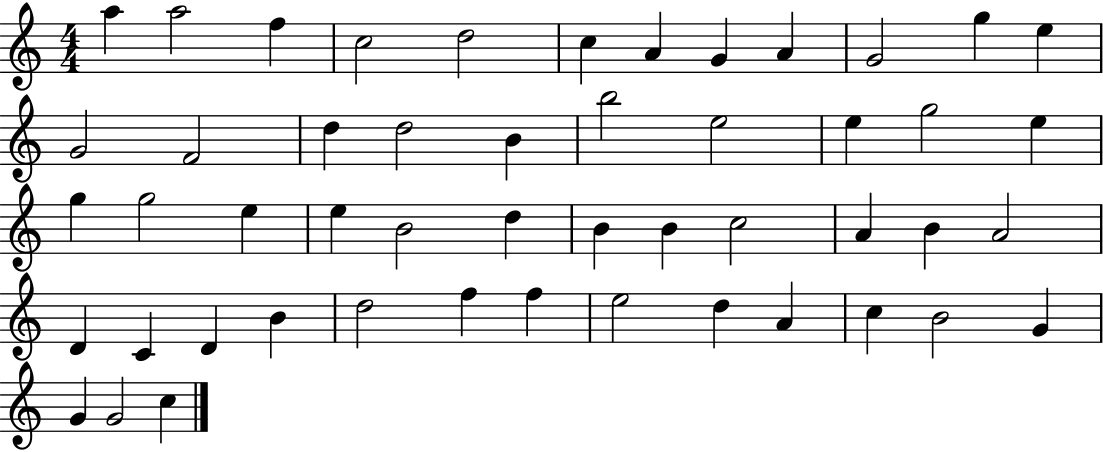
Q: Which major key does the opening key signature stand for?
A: C major